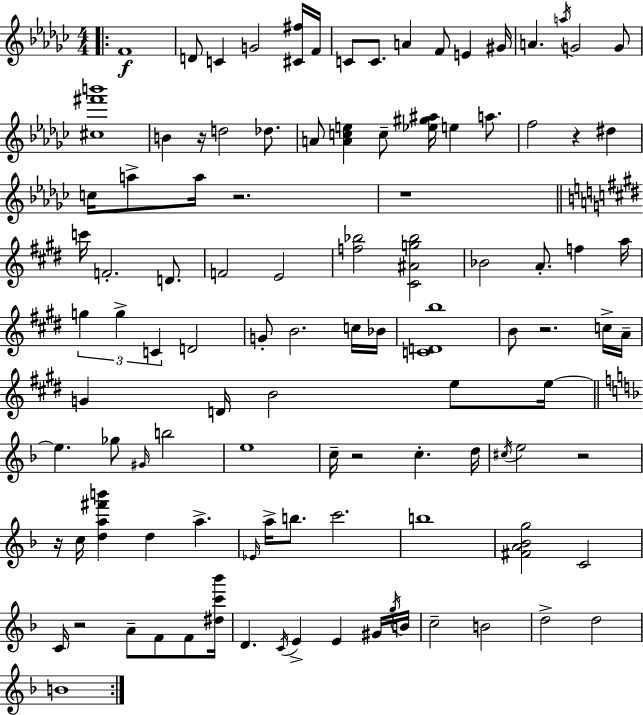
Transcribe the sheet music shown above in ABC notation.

X:1
T:
M:4/4
L:1/8
K:Ebm
|: !f!F8 | =D =C2 =G4 [^C^f]/2 =F/2 | =C =C3/2 =A2 F =E2 ^G/2 | =A3 {/=a/2} =G4 =G |
[^c^f'=b']8 | =B2 z/2 =d4 _d3/2 | =A [=A=c=e]2 !tenuto!=c [_e^g^a]/2 =e2 =a3/2 | f4 z2 ^d2 |
=c/2 !accent!=a =a/2 z6 | z8 ||
K:E
=c'/2 .=F6 =D3/2 | =F4 E4 | [=f_b]4 [C^A=g_b]4 | _B4 .A3/2 =f2 a/2 |
(3=g2 !accent!=g2 =C2 =D4 | .=G B6 =c/2 _B/2 | [=C=Db]8 | B z6 !accent!=c/2 !tenuto!A/2 |
=G2 =D/2 B4 e e/2- ||
K:F
e3 _g {^G/2} =b4 | e8 | !tenuto!c/2 z4 .c3 d/2 | {/^c/2} e4 z4 |
z/2 c/2 [da^f'=b']2 d2 !accent!a3 | {_E/2} !accent!a/2 =b3/2 c'6 | =b8 | [^FABg]4 C4 |
C/2 z4 !tenuto!A F F [^dc'b']/2 | D3 {/C/2} !accent!E2 E2 ^G/2 {/=g/2} =B/2 | !tenuto!c4 =B4 | !accent!d4 d4 |
=B8 :|